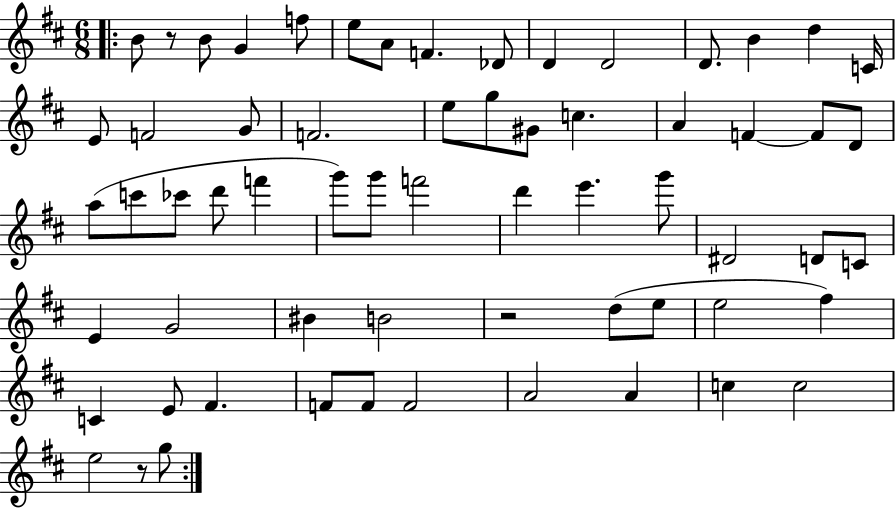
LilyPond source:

{
  \clef treble
  \numericTimeSignature
  \time 6/8
  \key d \major
  \repeat volta 2 { \bar ".|:" b'8 r8 b'8 g'4 f''8 | e''8 a'8 f'4. des'8 | d'4 d'2 | d'8. b'4 d''4 c'16 | \break e'8 f'2 g'8 | f'2. | e''8 g''8 gis'8 c''4. | a'4 f'4~ f'8 d'8 | \break a''8( c'''8 ces'''8 d'''8 f'''4 | g'''8) g'''8 f'''2 | d'''4 e'''4. g'''8 | dis'2 d'8 c'8 | \break e'4 g'2 | bis'4 b'2 | r2 d''8( e''8 | e''2 fis''4) | \break c'4 e'8 fis'4. | f'8 f'8 f'2 | a'2 a'4 | c''4 c''2 | \break e''2 r8 g''8 | }
}